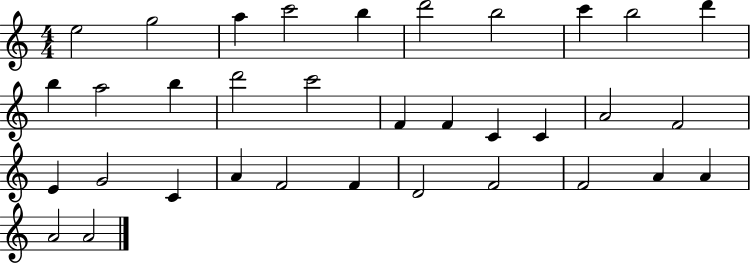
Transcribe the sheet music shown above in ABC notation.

X:1
T:
M:4/4
L:1/8
K:C
e4 g4 | a2 c'4 b2 | d'4 b4 | c'2 b4 d'2 |
b2 a4 b2 | d'4 c'4 | F2 F2 C2 C2 | A4 F4 |
E2 G4 C2 | A2 F4 F2 | D4 F4 | F4 A2 A2 |
A4 A4 |]